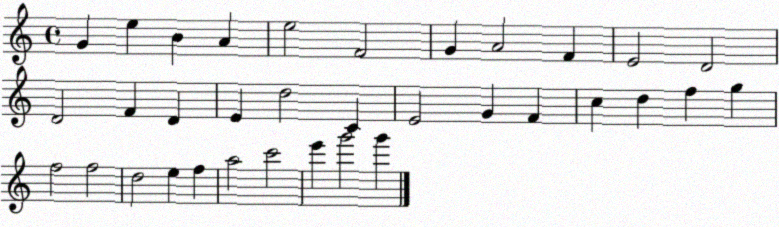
X:1
T:
M:C
L:1/8
K:C
G2 e2 B2 A2 | e4 F4 | G2 A4 F2 | E4 D4 |
D4 F2 D2 | E2 d4 C2 | E4 G2 F2 | c2 d2 f2 g2 |
f4 f4 | d4 e2 f2 | a4 c'4 | e'2 g'4 g'2 |]